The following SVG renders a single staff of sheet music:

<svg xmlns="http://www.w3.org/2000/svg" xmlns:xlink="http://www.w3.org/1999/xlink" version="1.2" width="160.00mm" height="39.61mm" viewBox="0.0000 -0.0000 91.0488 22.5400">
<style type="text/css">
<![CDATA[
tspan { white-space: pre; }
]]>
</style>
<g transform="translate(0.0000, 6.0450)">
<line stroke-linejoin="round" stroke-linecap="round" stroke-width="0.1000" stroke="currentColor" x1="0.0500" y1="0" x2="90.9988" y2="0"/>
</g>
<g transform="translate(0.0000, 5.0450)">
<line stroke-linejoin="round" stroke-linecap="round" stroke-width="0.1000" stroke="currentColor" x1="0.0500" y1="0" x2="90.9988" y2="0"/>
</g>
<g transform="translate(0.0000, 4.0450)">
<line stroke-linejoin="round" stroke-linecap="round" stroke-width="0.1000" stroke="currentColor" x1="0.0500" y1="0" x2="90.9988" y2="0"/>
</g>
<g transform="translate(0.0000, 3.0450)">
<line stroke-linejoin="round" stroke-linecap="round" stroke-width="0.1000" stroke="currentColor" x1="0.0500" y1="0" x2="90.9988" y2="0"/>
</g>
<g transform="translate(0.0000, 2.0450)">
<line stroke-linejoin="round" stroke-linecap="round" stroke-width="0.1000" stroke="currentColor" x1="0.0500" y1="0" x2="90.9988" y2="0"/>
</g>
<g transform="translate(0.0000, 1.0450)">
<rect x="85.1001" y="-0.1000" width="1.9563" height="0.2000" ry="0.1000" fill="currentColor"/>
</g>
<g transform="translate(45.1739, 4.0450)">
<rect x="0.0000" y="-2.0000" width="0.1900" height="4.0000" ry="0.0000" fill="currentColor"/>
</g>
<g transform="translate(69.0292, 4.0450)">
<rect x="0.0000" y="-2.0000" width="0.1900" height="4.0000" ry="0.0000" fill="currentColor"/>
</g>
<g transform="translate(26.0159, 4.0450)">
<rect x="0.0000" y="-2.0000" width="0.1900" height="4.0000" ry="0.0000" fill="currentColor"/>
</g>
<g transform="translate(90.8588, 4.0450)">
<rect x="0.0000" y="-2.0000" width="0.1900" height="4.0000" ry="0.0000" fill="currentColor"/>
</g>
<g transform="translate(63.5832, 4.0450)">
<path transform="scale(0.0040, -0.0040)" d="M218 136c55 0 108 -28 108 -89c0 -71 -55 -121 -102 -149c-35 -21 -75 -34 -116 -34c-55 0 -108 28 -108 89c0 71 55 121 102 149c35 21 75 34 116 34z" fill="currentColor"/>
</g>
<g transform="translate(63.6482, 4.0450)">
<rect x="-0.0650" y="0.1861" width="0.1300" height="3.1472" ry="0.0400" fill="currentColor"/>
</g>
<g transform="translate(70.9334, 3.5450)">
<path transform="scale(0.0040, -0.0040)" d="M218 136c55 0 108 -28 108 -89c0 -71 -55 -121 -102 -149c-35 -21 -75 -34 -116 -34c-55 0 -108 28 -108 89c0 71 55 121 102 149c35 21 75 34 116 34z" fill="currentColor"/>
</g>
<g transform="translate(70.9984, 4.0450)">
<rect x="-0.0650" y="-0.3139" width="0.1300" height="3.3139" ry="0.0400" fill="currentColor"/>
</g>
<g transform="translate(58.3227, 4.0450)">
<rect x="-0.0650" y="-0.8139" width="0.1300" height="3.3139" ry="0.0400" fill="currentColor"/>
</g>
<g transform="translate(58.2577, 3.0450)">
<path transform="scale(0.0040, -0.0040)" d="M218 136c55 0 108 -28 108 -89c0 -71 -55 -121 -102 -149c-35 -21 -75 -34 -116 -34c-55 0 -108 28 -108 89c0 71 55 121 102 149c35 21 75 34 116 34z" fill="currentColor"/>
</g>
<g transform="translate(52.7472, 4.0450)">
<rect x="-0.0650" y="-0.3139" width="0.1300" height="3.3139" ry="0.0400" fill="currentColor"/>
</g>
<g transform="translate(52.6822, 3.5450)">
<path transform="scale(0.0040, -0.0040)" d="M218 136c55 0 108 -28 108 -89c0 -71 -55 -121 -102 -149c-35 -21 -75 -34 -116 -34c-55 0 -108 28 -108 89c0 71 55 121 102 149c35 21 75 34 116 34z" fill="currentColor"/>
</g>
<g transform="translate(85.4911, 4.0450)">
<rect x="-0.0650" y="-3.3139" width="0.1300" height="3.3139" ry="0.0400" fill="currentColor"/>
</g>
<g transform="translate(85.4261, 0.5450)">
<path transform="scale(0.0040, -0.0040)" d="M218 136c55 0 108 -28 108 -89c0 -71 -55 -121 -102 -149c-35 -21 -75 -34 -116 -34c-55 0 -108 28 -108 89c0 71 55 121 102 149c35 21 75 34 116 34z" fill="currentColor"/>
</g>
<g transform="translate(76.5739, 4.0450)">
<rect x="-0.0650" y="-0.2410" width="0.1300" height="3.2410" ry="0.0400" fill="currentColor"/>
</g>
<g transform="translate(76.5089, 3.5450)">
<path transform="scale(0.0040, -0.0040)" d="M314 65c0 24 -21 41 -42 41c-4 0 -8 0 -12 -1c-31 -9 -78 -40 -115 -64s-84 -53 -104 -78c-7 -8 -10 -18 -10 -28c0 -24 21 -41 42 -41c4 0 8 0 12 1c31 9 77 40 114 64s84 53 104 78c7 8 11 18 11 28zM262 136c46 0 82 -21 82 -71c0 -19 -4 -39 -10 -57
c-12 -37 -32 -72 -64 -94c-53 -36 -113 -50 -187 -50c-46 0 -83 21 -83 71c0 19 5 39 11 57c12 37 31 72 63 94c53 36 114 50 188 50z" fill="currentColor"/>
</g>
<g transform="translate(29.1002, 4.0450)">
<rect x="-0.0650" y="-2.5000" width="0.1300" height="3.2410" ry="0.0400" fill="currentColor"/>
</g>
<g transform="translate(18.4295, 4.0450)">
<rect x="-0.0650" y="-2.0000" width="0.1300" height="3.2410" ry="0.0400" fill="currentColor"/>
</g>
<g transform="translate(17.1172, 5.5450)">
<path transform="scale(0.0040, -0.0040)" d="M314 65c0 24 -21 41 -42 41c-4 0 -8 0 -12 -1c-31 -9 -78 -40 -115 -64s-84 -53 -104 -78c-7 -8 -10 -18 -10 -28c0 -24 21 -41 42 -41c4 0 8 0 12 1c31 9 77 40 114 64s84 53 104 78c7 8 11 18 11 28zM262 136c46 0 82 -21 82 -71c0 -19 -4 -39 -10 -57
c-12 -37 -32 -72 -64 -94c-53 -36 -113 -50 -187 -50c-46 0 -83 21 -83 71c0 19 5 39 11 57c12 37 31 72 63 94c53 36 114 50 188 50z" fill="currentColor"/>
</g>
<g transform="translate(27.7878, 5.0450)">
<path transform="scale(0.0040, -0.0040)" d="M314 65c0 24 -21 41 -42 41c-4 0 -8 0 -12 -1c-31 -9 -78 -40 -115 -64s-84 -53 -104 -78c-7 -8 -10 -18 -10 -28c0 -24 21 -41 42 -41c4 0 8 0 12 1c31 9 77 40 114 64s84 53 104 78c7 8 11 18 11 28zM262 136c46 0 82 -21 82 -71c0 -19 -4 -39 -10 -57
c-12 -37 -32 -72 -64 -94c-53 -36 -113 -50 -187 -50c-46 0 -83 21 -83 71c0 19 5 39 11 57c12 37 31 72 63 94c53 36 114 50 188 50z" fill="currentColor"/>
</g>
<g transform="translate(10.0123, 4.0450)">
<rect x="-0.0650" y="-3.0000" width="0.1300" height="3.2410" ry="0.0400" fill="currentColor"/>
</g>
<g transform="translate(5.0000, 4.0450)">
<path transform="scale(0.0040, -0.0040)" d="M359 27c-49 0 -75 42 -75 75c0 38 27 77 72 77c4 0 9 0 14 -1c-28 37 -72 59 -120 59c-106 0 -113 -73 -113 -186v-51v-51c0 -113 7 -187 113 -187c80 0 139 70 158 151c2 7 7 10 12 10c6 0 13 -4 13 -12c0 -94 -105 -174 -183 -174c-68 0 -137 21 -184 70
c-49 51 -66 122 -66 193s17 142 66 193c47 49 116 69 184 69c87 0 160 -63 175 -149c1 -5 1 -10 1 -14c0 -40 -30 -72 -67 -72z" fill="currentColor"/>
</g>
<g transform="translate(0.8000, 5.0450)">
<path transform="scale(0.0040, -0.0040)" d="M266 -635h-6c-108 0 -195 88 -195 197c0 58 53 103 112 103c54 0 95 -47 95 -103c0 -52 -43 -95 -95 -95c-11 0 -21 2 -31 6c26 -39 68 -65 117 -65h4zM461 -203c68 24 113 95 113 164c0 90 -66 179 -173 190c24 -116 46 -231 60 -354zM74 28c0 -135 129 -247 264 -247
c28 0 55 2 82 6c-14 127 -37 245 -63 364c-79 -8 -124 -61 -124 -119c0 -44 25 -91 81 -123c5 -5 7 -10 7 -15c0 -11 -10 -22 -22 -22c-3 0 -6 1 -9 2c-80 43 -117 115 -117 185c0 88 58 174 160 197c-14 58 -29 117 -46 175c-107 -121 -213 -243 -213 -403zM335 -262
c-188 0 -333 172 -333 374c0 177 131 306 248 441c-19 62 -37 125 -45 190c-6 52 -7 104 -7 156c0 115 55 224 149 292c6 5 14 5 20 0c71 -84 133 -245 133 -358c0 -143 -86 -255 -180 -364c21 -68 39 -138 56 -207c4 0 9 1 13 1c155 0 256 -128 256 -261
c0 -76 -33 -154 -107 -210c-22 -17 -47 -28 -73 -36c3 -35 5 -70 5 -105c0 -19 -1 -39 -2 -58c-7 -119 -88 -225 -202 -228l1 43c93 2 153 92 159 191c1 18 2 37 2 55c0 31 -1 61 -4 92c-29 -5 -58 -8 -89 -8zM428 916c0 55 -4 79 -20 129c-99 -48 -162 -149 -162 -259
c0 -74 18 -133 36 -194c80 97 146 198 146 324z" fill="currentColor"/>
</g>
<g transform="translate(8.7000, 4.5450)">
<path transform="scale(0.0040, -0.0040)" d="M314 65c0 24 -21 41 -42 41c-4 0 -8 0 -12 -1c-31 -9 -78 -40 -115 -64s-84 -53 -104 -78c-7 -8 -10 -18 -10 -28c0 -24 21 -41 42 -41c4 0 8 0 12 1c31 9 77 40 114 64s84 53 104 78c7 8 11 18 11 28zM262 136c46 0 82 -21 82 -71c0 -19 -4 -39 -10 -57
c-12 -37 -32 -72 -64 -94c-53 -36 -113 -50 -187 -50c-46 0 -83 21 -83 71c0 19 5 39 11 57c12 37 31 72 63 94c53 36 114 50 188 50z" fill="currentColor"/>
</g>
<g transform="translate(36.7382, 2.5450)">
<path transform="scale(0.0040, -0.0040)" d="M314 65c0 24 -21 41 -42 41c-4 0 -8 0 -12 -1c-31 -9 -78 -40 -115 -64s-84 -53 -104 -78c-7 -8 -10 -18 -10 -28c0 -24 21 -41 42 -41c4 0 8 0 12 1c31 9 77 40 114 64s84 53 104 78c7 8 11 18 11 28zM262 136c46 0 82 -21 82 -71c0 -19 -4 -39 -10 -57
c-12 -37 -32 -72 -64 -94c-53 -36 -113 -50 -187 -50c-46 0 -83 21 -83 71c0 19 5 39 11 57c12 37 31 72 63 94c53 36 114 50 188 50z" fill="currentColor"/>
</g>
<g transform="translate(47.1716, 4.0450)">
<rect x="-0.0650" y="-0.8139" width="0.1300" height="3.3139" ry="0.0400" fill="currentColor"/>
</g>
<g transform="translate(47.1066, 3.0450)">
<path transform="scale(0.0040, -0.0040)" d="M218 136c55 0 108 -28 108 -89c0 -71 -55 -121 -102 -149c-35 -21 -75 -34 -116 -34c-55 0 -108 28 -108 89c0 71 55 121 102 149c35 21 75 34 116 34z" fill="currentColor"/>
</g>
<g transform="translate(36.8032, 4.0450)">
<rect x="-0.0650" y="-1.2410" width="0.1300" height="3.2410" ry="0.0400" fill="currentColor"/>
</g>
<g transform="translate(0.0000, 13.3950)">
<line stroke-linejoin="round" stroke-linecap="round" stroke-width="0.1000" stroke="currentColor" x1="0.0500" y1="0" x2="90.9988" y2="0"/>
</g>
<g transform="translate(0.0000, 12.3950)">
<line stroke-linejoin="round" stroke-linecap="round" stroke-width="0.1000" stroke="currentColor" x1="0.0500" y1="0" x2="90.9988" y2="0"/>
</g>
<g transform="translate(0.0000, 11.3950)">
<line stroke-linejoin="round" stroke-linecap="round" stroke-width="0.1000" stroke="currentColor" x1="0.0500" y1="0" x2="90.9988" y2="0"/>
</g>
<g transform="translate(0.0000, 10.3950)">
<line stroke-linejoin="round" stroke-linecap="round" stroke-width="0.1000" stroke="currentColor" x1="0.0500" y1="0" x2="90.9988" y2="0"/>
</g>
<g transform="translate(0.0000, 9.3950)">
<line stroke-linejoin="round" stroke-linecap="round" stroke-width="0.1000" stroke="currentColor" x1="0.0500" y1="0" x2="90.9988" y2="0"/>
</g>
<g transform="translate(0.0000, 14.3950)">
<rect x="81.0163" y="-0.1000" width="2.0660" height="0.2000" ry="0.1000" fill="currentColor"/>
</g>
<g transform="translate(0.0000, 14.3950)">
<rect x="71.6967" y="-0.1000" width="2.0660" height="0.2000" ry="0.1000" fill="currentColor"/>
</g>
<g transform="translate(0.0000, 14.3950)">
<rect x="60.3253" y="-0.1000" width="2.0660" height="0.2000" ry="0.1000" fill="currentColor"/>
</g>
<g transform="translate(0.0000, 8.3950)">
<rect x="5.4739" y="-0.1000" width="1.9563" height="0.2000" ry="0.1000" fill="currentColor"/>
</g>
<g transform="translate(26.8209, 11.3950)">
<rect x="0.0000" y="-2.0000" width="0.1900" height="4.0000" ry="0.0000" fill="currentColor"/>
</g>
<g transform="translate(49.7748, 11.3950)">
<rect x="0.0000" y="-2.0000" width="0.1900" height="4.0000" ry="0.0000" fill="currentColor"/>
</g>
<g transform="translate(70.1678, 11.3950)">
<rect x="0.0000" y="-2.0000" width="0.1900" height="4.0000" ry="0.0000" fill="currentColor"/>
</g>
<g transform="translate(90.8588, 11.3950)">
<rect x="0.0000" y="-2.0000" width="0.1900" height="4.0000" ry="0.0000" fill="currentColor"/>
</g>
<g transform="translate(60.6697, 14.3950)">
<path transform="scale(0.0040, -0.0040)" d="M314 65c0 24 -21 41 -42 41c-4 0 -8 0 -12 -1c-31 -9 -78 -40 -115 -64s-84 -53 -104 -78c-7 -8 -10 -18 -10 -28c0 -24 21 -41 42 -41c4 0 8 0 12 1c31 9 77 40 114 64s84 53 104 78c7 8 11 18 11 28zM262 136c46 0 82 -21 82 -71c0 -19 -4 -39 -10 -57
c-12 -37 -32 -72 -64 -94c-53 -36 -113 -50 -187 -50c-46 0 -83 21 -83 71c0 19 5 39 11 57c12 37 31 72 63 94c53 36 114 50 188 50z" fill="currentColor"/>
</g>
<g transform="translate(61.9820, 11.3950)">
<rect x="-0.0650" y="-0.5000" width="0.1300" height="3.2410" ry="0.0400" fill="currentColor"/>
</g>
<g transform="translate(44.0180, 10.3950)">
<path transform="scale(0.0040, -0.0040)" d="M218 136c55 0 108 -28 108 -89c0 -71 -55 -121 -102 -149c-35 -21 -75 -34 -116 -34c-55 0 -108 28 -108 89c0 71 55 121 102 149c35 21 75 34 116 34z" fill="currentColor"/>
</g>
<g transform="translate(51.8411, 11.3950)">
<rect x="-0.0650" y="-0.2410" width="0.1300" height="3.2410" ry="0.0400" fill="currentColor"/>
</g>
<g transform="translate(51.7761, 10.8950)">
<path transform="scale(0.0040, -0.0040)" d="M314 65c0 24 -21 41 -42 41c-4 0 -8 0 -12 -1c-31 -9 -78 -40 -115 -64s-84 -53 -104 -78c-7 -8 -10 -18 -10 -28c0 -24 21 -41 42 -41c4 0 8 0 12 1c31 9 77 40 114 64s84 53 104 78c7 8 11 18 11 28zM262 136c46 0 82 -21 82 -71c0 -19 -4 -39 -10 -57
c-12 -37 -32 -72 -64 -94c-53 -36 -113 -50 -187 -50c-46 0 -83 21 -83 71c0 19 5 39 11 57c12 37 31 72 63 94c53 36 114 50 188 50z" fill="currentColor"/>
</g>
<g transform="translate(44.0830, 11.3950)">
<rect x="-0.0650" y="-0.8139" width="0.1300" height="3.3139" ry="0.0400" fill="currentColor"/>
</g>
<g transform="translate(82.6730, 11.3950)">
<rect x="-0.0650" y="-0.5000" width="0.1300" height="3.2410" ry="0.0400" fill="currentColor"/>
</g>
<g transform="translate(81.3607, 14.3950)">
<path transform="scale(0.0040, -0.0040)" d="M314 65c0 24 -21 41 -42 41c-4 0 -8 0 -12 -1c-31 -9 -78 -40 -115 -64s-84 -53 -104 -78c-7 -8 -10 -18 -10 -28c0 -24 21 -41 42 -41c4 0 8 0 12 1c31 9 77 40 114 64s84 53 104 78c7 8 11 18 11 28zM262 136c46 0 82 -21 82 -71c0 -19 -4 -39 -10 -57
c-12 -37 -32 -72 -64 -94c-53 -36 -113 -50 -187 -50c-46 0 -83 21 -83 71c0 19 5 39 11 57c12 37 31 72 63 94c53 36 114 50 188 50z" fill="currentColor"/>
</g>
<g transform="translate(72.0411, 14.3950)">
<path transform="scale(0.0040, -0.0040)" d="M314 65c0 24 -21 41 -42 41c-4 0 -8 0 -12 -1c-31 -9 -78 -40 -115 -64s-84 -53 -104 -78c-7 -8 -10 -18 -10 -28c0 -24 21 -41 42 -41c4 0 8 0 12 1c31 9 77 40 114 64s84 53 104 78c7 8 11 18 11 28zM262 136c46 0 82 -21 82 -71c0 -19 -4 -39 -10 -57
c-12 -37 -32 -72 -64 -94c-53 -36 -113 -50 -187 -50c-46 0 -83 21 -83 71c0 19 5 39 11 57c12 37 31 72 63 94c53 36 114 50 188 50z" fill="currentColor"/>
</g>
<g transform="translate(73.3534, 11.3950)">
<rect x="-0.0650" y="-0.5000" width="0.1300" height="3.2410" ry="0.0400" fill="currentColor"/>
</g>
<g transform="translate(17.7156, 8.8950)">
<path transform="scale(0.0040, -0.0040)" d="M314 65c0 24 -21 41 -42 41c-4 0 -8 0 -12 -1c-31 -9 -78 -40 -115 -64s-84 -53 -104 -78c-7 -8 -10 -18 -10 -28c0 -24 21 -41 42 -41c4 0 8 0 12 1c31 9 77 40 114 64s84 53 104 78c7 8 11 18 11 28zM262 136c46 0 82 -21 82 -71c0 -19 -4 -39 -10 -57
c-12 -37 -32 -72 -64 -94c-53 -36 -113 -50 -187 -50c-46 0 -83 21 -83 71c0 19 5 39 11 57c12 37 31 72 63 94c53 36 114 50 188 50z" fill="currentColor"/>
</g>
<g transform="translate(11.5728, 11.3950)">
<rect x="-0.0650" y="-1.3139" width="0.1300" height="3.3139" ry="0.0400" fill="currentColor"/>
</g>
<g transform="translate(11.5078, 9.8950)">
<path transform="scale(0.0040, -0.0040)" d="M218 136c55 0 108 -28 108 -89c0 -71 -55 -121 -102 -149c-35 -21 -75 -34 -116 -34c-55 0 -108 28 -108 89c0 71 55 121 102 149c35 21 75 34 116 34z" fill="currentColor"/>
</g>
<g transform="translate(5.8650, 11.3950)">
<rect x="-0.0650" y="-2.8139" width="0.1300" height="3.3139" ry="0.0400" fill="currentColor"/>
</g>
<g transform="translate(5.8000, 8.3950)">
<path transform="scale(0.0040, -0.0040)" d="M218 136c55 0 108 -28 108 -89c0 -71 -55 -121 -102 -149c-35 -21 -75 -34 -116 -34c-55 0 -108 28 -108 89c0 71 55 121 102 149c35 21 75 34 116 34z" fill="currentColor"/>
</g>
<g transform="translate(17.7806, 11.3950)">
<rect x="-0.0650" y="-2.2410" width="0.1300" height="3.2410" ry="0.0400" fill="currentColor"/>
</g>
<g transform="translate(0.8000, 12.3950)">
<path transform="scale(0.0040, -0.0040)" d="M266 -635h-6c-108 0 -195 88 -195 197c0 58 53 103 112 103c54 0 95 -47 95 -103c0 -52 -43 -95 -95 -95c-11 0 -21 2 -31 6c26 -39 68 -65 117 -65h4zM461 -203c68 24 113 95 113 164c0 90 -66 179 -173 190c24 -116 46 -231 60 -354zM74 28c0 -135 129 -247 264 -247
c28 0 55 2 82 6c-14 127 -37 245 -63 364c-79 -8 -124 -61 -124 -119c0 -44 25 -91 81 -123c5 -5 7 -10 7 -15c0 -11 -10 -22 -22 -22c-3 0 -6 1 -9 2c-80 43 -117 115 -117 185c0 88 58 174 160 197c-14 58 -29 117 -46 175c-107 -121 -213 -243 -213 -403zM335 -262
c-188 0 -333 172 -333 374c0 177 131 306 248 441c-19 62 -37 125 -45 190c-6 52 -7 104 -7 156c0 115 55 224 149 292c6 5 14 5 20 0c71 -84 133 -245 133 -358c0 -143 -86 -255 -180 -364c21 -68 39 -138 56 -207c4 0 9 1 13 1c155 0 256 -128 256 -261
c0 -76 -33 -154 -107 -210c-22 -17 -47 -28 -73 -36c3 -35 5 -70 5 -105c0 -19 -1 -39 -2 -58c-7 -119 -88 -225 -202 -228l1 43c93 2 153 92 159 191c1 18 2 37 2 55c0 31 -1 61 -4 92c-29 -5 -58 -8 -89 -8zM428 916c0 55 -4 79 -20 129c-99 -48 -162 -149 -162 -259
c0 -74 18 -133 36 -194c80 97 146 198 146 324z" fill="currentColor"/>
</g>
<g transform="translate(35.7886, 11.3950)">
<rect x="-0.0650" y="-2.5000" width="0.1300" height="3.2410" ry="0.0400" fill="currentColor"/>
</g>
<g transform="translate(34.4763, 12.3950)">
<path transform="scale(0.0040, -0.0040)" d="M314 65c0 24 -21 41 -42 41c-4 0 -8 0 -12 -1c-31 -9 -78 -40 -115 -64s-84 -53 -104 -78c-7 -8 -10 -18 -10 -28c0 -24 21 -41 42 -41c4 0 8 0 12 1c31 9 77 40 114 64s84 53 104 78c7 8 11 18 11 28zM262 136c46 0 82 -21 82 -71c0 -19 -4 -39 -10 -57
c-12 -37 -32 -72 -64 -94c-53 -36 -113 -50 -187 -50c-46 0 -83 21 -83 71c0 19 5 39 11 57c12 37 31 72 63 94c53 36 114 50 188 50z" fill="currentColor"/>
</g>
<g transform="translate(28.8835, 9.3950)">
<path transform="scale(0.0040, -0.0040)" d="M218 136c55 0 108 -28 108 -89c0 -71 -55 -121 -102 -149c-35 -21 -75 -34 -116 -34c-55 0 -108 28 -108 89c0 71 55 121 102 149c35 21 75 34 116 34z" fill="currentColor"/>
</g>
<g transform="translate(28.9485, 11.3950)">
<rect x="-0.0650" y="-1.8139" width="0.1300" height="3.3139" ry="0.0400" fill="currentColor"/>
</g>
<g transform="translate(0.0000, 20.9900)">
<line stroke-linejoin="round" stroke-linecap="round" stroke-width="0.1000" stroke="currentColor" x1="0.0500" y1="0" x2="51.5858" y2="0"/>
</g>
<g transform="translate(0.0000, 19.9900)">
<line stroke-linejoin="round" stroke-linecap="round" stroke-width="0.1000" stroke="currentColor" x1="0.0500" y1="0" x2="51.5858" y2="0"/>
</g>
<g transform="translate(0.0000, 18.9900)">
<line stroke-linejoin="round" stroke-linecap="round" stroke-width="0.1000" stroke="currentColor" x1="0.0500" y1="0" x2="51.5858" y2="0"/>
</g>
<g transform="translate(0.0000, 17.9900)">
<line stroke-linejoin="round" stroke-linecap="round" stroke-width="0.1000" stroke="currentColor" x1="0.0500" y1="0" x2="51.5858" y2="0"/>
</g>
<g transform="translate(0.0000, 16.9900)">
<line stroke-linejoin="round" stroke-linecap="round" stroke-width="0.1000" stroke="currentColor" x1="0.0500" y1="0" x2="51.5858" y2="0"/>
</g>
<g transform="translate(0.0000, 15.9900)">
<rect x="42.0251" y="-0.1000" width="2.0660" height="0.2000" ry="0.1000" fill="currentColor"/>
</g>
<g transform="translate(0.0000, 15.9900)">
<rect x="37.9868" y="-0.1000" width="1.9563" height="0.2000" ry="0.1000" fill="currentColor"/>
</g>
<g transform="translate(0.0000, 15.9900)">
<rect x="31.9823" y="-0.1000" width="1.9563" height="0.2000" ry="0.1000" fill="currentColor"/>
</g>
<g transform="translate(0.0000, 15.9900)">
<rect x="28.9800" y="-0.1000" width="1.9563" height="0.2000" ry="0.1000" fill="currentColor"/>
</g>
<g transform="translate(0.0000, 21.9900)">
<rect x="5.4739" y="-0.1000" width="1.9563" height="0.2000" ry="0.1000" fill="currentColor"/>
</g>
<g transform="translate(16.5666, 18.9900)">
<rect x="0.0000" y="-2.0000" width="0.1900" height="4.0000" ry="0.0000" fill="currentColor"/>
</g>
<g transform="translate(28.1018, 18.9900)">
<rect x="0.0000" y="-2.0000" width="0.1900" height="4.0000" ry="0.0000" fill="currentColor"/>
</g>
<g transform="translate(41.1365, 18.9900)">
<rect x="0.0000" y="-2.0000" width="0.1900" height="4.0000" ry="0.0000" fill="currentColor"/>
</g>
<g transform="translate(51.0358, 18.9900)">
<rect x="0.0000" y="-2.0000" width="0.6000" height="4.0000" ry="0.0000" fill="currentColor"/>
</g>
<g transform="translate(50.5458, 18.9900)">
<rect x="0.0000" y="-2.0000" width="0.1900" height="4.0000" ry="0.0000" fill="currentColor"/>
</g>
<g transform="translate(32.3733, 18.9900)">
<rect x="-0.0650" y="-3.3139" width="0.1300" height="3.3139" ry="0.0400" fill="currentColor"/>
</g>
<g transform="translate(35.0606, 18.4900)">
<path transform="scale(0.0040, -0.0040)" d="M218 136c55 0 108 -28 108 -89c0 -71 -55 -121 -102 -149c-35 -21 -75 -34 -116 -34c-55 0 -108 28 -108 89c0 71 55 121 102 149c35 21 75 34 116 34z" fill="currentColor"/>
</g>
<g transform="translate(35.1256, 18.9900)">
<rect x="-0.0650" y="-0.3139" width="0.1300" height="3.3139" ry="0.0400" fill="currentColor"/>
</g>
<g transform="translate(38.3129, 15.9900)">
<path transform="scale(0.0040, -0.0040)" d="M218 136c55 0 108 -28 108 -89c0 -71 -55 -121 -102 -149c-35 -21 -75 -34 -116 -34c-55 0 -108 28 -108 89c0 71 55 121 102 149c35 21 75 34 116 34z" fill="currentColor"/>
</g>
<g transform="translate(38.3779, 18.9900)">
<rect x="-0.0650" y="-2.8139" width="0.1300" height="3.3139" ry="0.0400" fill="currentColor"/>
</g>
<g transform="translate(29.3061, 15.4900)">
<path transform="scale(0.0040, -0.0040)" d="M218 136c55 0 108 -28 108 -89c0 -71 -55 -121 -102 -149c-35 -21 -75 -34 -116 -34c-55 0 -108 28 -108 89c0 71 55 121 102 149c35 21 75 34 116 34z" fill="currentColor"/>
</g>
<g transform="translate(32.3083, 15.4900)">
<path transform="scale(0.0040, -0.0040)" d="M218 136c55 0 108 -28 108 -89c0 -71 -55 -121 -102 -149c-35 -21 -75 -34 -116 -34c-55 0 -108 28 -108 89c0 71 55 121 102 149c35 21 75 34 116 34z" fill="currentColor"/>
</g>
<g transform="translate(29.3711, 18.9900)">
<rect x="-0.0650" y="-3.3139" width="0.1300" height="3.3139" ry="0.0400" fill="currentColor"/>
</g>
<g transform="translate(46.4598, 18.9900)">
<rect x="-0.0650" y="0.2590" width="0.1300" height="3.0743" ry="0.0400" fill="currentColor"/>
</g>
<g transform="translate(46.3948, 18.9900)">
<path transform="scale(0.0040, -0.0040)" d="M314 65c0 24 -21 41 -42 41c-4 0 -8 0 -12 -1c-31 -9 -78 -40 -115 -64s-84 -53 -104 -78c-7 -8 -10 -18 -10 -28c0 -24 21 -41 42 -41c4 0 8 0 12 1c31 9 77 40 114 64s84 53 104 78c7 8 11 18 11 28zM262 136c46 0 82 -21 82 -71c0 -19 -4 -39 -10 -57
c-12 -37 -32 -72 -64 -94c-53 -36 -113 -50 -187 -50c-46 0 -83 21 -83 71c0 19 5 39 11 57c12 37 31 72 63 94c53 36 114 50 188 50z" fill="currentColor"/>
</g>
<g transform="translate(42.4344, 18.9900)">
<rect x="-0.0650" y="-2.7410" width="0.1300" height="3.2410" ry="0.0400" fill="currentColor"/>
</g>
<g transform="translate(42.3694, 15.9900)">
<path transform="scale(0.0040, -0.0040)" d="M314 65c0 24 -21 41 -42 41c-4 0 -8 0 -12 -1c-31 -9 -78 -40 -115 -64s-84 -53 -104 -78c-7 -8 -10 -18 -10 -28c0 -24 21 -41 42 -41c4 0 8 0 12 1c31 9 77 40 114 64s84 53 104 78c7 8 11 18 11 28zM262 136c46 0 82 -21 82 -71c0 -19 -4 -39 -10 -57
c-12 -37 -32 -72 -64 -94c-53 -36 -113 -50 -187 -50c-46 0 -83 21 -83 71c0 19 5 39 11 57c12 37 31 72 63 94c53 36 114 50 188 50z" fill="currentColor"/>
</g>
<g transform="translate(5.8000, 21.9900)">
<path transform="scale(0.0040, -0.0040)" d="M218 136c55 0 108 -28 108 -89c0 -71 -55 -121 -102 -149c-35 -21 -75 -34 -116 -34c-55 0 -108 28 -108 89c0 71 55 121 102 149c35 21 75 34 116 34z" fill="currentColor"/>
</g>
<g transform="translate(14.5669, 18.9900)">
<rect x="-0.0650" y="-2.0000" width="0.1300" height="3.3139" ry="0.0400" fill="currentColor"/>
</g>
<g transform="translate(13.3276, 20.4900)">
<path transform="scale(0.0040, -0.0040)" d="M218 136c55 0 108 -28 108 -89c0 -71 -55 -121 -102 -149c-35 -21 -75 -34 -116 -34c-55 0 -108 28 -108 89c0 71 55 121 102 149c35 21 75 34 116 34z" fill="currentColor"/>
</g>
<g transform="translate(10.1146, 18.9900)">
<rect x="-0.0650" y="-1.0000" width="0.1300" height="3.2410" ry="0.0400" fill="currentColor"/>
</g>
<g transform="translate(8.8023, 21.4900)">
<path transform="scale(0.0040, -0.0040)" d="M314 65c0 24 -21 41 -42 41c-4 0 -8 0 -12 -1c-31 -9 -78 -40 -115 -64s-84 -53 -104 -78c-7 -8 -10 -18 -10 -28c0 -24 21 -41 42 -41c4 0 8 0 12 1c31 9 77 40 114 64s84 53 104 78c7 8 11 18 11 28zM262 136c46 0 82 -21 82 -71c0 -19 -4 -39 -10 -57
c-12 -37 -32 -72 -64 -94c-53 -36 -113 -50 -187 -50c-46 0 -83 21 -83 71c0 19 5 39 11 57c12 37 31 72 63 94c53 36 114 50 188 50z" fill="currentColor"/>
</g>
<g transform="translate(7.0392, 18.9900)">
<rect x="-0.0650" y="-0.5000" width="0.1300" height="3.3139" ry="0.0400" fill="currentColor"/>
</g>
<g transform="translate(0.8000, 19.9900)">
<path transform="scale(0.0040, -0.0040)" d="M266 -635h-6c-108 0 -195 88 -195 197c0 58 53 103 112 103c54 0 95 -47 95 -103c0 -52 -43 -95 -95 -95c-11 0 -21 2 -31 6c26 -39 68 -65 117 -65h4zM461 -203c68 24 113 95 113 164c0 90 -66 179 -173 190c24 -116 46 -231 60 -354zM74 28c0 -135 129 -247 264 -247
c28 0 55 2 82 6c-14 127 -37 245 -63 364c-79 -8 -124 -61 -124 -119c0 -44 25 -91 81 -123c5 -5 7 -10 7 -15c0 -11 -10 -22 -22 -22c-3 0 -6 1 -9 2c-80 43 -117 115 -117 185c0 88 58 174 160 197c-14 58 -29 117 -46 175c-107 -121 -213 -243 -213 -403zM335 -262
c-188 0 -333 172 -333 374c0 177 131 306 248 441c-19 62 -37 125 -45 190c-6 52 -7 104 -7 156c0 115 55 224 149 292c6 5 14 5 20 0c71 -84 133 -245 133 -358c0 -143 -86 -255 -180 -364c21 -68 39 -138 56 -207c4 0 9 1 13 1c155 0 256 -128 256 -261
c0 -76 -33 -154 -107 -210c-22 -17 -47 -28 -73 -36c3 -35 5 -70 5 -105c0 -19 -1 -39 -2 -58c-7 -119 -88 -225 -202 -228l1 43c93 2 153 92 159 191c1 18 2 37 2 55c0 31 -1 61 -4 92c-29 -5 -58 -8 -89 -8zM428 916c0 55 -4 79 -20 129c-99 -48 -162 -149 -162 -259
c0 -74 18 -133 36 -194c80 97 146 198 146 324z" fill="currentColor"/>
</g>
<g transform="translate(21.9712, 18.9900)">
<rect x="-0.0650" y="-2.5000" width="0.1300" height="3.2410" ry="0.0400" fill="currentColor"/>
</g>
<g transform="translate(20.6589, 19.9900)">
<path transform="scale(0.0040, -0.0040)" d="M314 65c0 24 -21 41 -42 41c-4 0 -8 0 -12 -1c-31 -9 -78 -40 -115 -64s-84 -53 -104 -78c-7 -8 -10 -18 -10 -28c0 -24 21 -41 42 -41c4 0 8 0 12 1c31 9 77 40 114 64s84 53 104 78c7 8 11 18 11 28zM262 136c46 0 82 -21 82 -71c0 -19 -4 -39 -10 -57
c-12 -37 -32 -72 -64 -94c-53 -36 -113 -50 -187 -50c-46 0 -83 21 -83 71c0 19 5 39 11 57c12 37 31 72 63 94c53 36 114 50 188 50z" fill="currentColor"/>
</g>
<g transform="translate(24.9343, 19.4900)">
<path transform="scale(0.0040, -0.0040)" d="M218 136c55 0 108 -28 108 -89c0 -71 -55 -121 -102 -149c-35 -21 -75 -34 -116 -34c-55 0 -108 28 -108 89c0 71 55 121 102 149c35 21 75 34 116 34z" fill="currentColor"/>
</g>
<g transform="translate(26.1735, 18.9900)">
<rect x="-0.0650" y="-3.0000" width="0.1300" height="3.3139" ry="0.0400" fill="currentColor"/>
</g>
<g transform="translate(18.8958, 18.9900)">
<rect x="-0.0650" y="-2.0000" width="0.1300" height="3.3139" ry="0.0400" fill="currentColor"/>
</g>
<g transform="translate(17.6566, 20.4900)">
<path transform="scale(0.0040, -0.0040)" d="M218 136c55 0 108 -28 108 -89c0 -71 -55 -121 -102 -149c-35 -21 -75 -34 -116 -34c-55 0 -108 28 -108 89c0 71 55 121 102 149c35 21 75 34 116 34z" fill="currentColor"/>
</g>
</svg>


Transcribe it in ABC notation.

X:1
T:
M:C
L:1/8
K:C
A4 F4 | G4 e4 | d2 c2 d2 B2 | c2 c4 b2 |
a2 e2 g4 | f2 G4 d2 | c4 C4 | C4 C4 |
C2 D4 F2 | F2 G4 A2 | b2 b2 c2 a2 | a4 B4 |]